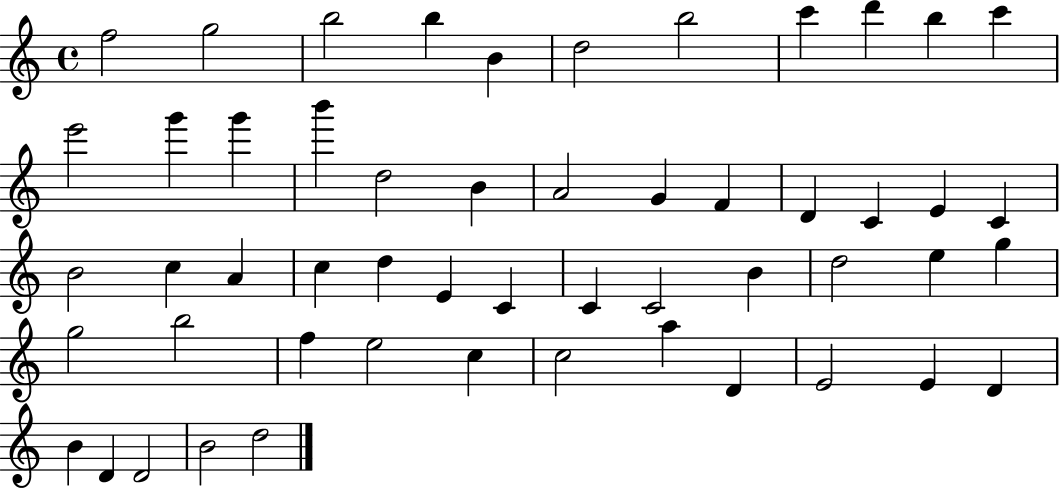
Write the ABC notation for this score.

X:1
T:
M:C
L:1/8
K:C
f4 g4 | b4 b2 B2 | d4 b4 | c'2 d'2 b2 c'2 |
e'4 g'2 g'2 | b'2 d4 B2 | A4 G2 F2 | D2 C2 E2 C2 |
B4 c2 A2 | c2 d2 E2 C2 | C2 C4 B2 | d4 e2 g2 |
g4 b4 | f2 e4 c2 | c4 a2 D2 | E4 E2 D2 |
B2 D2 D4 | B4 d4 |]